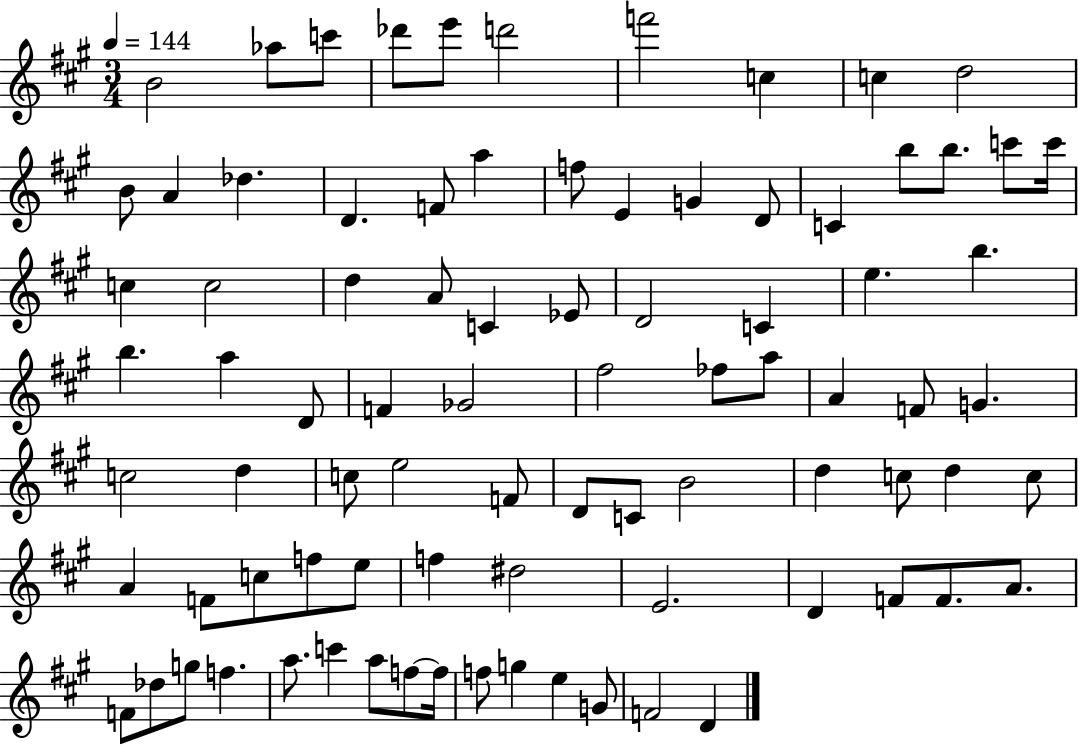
{
  \clef treble
  \numericTimeSignature
  \time 3/4
  \key a \major
  \tempo 4 = 144
  b'2 aes''8 c'''8 | des'''8 e'''8 d'''2 | f'''2 c''4 | c''4 d''2 | \break b'8 a'4 des''4. | d'4. f'8 a''4 | f''8 e'4 g'4 d'8 | c'4 b''8 b''8. c'''8 c'''16 | \break c''4 c''2 | d''4 a'8 c'4 ees'8 | d'2 c'4 | e''4. b''4. | \break b''4. a''4 d'8 | f'4 ges'2 | fis''2 fes''8 a''8 | a'4 f'8 g'4. | \break c''2 d''4 | c''8 e''2 f'8 | d'8 c'8 b'2 | d''4 c''8 d''4 c''8 | \break a'4 f'8 c''8 f''8 e''8 | f''4 dis''2 | e'2. | d'4 f'8 f'8. a'8. | \break f'8 des''8 g''8 f''4. | a''8. c'''4 a''8 f''8~ f''16 | f''8 g''4 e''4 g'8 | f'2 d'4 | \break \bar "|."
}